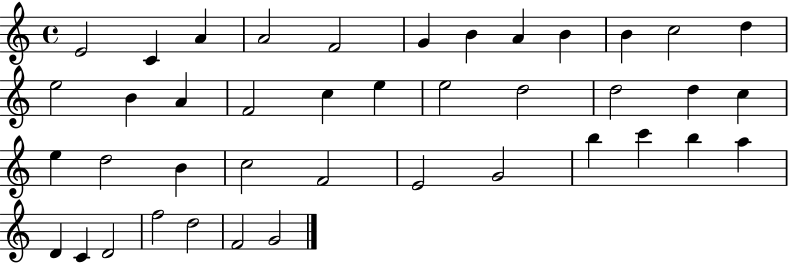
{
  \clef treble
  \time 4/4
  \defaultTimeSignature
  \key c \major
  e'2 c'4 a'4 | a'2 f'2 | g'4 b'4 a'4 b'4 | b'4 c''2 d''4 | \break e''2 b'4 a'4 | f'2 c''4 e''4 | e''2 d''2 | d''2 d''4 c''4 | \break e''4 d''2 b'4 | c''2 f'2 | e'2 g'2 | b''4 c'''4 b''4 a''4 | \break d'4 c'4 d'2 | f''2 d''2 | f'2 g'2 | \bar "|."
}